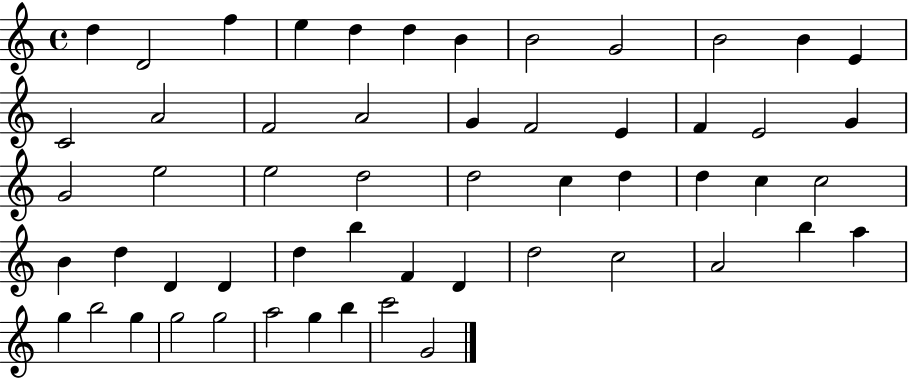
X:1
T:
M:C
L:1/8
K:C
d2 D4 f2 | e2 d2 d2 B2 | B4 G4 | B4 B2 E2 |
C4 A4 | F4 A4 | G2 F4 E2 | F2 E4 G2 |
G4 e4 | e4 d4 | d4 c2 d2 | d2 c2 c4 |
B2 d2 D2 D2 | d2 b2 F2 D2 | d4 c4 | A4 b2 a2 |
g2 b4 g2 | g4 g4 | a4 g2 b2 | c'4 G4 |]